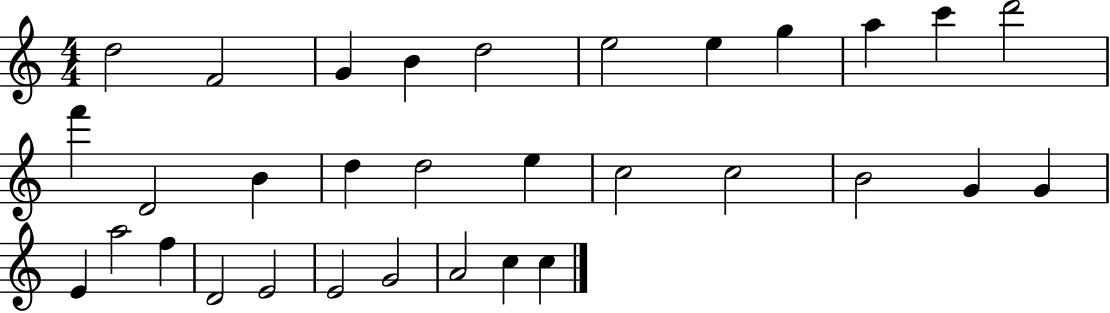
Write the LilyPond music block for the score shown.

{
  \clef treble
  \numericTimeSignature
  \time 4/4
  \key c \major
  d''2 f'2 | g'4 b'4 d''2 | e''2 e''4 g''4 | a''4 c'''4 d'''2 | \break f'''4 d'2 b'4 | d''4 d''2 e''4 | c''2 c''2 | b'2 g'4 g'4 | \break e'4 a''2 f''4 | d'2 e'2 | e'2 g'2 | a'2 c''4 c''4 | \break \bar "|."
}